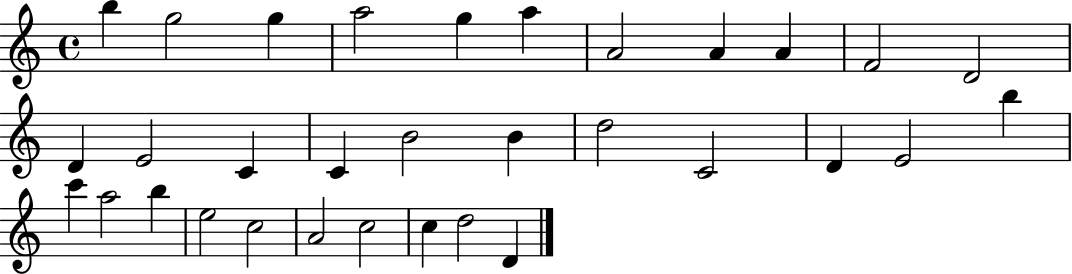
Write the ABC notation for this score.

X:1
T:
M:C
L:1/8
K:C
b2 g4 g2 | a4 g2 a2 | A4 A2 A2 | F4 D4 |
D2 E4 C2 | C2 B4 B2 | d4 C4 | D2 E4 b2 |
c'2 a4 b2 | e4 c4 | A4 c4 | c2 d4 D2 |]